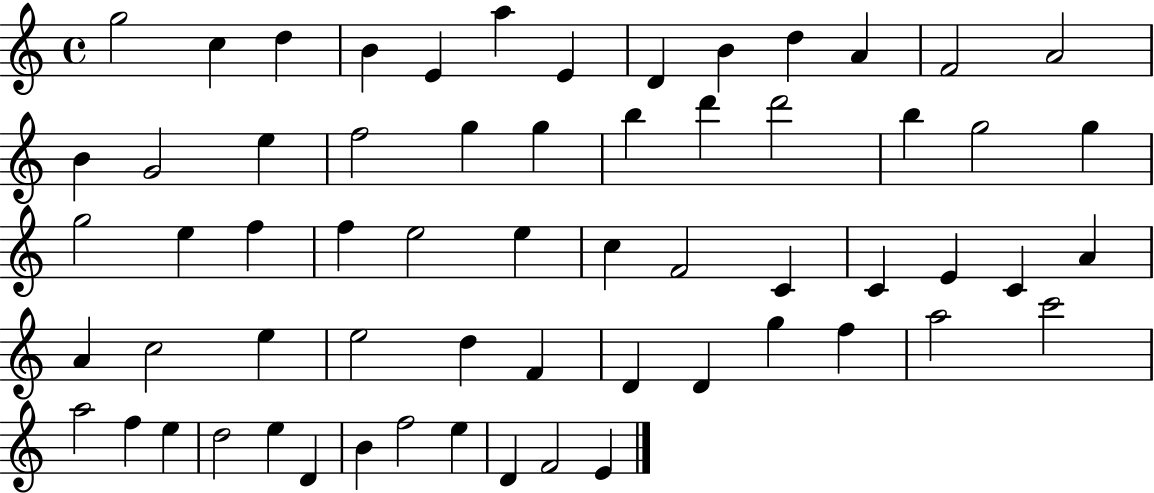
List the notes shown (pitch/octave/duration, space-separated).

G5/h C5/q D5/q B4/q E4/q A5/q E4/q D4/q B4/q D5/q A4/q F4/h A4/h B4/q G4/h E5/q F5/h G5/q G5/q B5/q D6/q D6/h B5/q G5/h G5/q G5/h E5/q F5/q F5/q E5/h E5/q C5/q F4/h C4/q C4/q E4/q C4/q A4/q A4/q C5/h E5/q E5/h D5/q F4/q D4/q D4/q G5/q F5/q A5/h C6/h A5/h F5/q E5/q D5/h E5/q D4/q B4/q F5/h E5/q D4/q F4/h E4/q